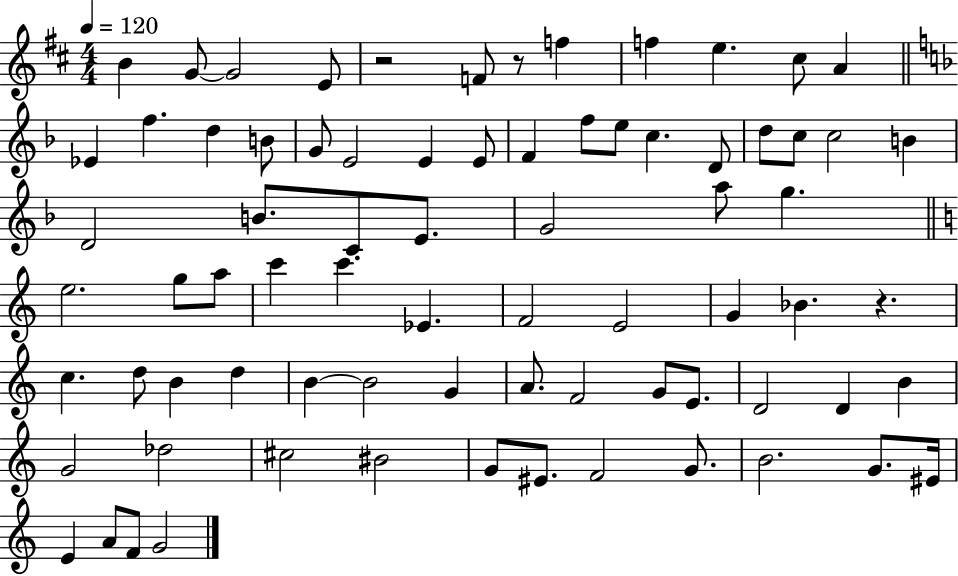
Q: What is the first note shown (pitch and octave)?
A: B4